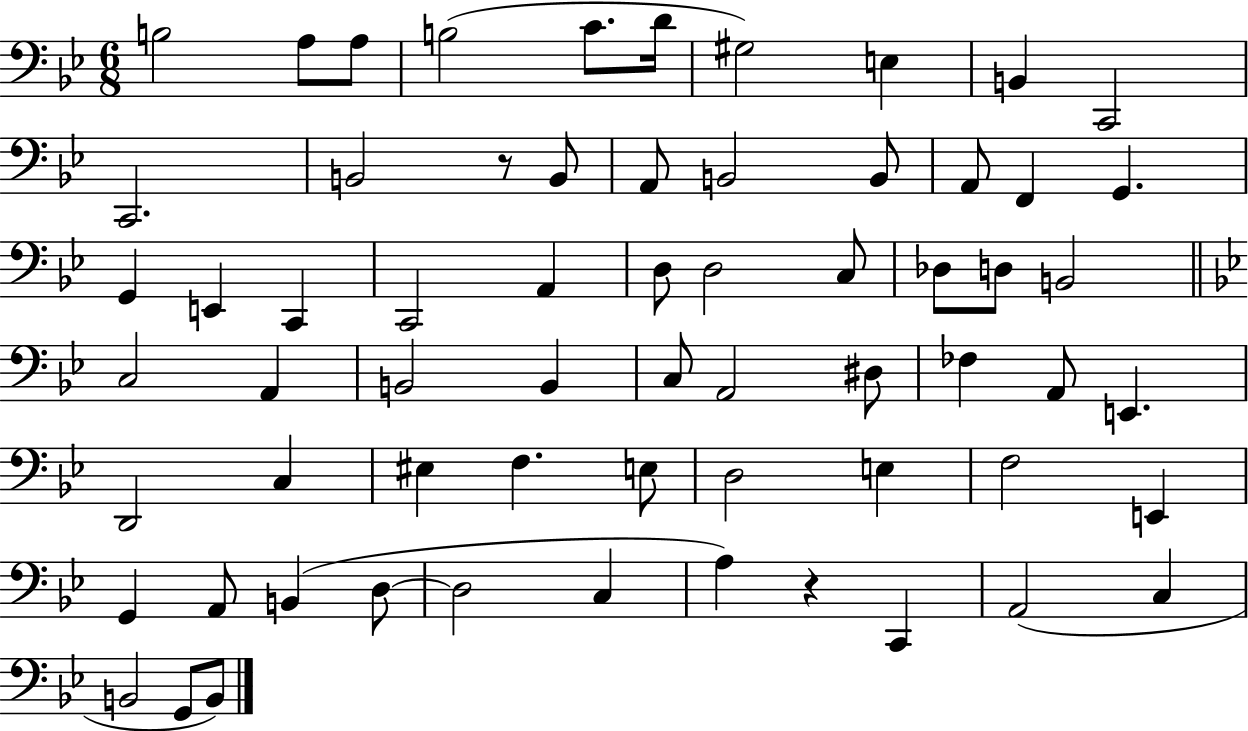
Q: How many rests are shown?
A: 2